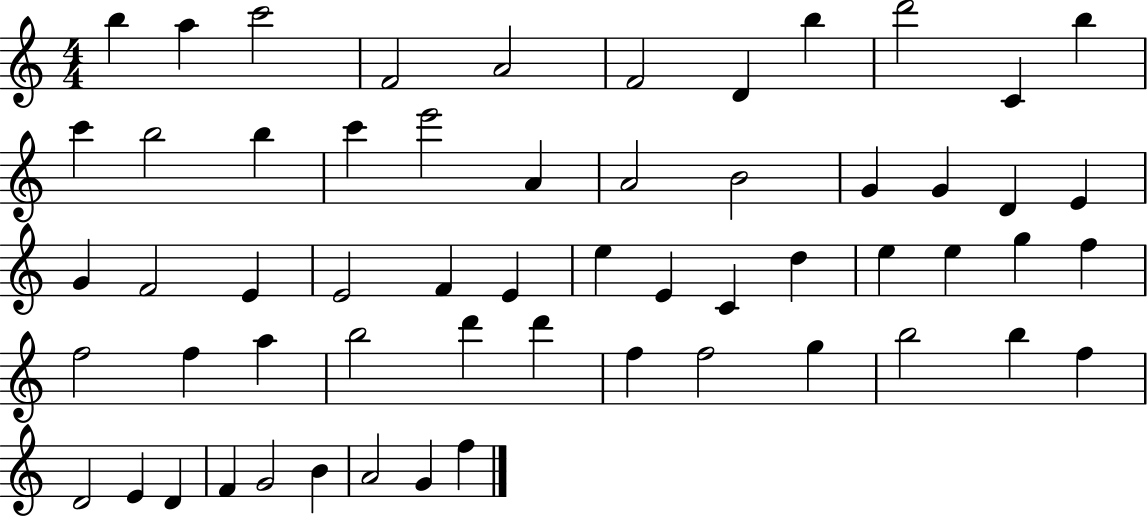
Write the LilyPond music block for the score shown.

{
  \clef treble
  \numericTimeSignature
  \time 4/4
  \key c \major
  b''4 a''4 c'''2 | f'2 a'2 | f'2 d'4 b''4 | d'''2 c'4 b''4 | \break c'''4 b''2 b''4 | c'''4 e'''2 a'4 | a'2 b'2 | g'4 g'4 d'4 e'4 | \break g'4 f'2 e'4 | e'2 f'4 e'4 | e''4 e'4 c'4 d''4 | e''4 e''4 g''4 f''4 | \break f''2 f''4 a''4 | b''2 d'''4 d'''4 | f''4 f''2 g''4 | b''2 b''4 f''4 | \break d'2 e'4 d'4 | f'4 g'2 b'4 | a'2 g'4 f''4 | \bar "|."
}